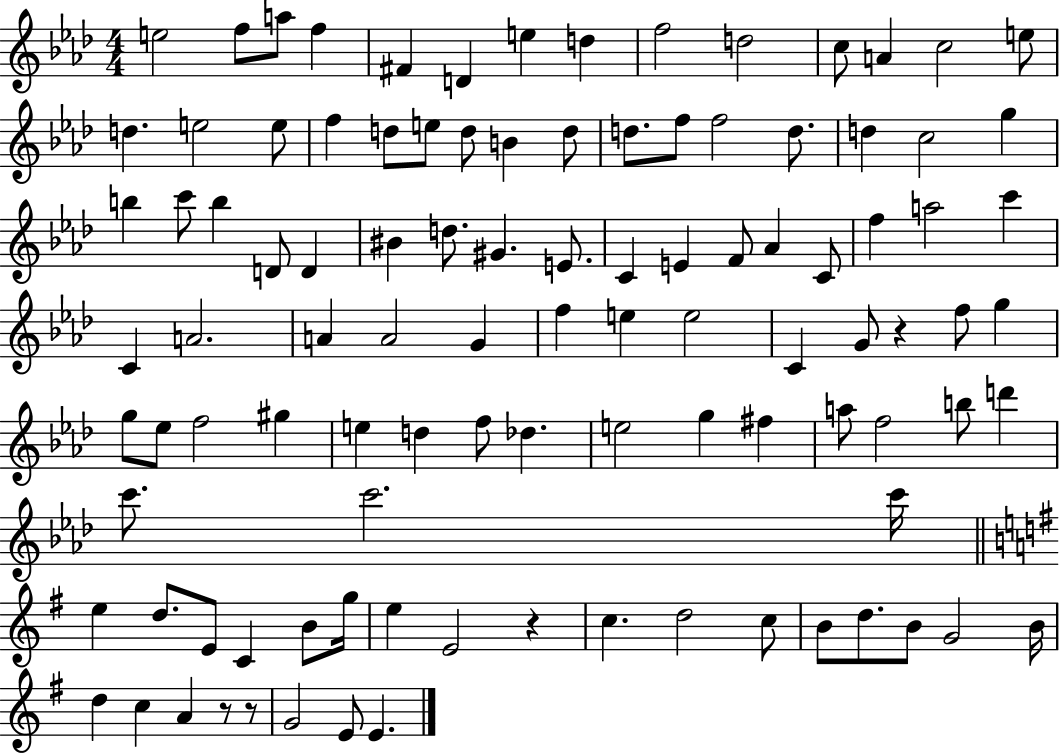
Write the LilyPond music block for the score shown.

{
  \clef treble
  \numericTimeSignature
  \time 4/4
  \key aes \major
  e''2 f''8 a''8 f''4 | fis'4 d'4 e''4 d''4 | f''2 d''2 | c''8 a'4 c''2 e''8 | \break d''4. e''2 e''8 | f''4 d''8 e''8 d''8 b'4 d''8 | d''8. f''8 f''2 d''8. | d''4 c''2 g''4 | \break b''4 c'''8 b''4 d'8 d'4 | bis'4 d''8. gis'4. e'8. | c'4 e'4 f'8 aes'4 c'8 | f''4 a''2 c'''4 | \break c'4 a'2. | a'4 a'2 g'4 | f''4 e''4 e''2 | c'4 g'8 r4 f''8 g''4 | \break g''8 ees''8 f''2 gis''4 | e''4 d''4 f''8 des''4. | e''2 g''4 fis''4 | a''8 f''2 b''8 d'''4 | \break c'''8. c'''2. c'''16 | \bar "||" \break \key g \major e''4 d''8. e'8 c'4 b'8 g''16 | e''4 e'2 r4 | c''4. d''2 c''8 | b'8 d''8. b'8 g'2 b'16 | \break d''4 c''4 a'4 r8 r8 | g'2 e'8 e'4. | \bar "|."
}